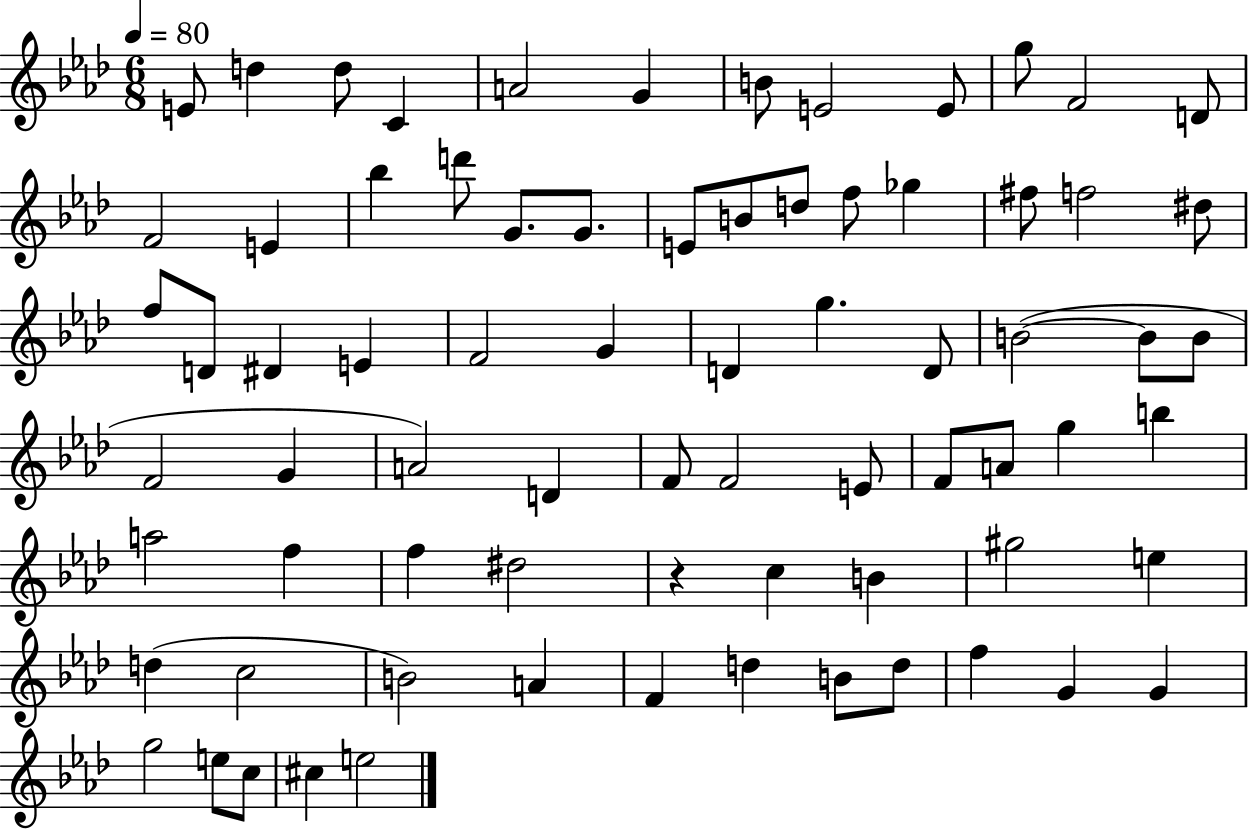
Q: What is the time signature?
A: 6/8